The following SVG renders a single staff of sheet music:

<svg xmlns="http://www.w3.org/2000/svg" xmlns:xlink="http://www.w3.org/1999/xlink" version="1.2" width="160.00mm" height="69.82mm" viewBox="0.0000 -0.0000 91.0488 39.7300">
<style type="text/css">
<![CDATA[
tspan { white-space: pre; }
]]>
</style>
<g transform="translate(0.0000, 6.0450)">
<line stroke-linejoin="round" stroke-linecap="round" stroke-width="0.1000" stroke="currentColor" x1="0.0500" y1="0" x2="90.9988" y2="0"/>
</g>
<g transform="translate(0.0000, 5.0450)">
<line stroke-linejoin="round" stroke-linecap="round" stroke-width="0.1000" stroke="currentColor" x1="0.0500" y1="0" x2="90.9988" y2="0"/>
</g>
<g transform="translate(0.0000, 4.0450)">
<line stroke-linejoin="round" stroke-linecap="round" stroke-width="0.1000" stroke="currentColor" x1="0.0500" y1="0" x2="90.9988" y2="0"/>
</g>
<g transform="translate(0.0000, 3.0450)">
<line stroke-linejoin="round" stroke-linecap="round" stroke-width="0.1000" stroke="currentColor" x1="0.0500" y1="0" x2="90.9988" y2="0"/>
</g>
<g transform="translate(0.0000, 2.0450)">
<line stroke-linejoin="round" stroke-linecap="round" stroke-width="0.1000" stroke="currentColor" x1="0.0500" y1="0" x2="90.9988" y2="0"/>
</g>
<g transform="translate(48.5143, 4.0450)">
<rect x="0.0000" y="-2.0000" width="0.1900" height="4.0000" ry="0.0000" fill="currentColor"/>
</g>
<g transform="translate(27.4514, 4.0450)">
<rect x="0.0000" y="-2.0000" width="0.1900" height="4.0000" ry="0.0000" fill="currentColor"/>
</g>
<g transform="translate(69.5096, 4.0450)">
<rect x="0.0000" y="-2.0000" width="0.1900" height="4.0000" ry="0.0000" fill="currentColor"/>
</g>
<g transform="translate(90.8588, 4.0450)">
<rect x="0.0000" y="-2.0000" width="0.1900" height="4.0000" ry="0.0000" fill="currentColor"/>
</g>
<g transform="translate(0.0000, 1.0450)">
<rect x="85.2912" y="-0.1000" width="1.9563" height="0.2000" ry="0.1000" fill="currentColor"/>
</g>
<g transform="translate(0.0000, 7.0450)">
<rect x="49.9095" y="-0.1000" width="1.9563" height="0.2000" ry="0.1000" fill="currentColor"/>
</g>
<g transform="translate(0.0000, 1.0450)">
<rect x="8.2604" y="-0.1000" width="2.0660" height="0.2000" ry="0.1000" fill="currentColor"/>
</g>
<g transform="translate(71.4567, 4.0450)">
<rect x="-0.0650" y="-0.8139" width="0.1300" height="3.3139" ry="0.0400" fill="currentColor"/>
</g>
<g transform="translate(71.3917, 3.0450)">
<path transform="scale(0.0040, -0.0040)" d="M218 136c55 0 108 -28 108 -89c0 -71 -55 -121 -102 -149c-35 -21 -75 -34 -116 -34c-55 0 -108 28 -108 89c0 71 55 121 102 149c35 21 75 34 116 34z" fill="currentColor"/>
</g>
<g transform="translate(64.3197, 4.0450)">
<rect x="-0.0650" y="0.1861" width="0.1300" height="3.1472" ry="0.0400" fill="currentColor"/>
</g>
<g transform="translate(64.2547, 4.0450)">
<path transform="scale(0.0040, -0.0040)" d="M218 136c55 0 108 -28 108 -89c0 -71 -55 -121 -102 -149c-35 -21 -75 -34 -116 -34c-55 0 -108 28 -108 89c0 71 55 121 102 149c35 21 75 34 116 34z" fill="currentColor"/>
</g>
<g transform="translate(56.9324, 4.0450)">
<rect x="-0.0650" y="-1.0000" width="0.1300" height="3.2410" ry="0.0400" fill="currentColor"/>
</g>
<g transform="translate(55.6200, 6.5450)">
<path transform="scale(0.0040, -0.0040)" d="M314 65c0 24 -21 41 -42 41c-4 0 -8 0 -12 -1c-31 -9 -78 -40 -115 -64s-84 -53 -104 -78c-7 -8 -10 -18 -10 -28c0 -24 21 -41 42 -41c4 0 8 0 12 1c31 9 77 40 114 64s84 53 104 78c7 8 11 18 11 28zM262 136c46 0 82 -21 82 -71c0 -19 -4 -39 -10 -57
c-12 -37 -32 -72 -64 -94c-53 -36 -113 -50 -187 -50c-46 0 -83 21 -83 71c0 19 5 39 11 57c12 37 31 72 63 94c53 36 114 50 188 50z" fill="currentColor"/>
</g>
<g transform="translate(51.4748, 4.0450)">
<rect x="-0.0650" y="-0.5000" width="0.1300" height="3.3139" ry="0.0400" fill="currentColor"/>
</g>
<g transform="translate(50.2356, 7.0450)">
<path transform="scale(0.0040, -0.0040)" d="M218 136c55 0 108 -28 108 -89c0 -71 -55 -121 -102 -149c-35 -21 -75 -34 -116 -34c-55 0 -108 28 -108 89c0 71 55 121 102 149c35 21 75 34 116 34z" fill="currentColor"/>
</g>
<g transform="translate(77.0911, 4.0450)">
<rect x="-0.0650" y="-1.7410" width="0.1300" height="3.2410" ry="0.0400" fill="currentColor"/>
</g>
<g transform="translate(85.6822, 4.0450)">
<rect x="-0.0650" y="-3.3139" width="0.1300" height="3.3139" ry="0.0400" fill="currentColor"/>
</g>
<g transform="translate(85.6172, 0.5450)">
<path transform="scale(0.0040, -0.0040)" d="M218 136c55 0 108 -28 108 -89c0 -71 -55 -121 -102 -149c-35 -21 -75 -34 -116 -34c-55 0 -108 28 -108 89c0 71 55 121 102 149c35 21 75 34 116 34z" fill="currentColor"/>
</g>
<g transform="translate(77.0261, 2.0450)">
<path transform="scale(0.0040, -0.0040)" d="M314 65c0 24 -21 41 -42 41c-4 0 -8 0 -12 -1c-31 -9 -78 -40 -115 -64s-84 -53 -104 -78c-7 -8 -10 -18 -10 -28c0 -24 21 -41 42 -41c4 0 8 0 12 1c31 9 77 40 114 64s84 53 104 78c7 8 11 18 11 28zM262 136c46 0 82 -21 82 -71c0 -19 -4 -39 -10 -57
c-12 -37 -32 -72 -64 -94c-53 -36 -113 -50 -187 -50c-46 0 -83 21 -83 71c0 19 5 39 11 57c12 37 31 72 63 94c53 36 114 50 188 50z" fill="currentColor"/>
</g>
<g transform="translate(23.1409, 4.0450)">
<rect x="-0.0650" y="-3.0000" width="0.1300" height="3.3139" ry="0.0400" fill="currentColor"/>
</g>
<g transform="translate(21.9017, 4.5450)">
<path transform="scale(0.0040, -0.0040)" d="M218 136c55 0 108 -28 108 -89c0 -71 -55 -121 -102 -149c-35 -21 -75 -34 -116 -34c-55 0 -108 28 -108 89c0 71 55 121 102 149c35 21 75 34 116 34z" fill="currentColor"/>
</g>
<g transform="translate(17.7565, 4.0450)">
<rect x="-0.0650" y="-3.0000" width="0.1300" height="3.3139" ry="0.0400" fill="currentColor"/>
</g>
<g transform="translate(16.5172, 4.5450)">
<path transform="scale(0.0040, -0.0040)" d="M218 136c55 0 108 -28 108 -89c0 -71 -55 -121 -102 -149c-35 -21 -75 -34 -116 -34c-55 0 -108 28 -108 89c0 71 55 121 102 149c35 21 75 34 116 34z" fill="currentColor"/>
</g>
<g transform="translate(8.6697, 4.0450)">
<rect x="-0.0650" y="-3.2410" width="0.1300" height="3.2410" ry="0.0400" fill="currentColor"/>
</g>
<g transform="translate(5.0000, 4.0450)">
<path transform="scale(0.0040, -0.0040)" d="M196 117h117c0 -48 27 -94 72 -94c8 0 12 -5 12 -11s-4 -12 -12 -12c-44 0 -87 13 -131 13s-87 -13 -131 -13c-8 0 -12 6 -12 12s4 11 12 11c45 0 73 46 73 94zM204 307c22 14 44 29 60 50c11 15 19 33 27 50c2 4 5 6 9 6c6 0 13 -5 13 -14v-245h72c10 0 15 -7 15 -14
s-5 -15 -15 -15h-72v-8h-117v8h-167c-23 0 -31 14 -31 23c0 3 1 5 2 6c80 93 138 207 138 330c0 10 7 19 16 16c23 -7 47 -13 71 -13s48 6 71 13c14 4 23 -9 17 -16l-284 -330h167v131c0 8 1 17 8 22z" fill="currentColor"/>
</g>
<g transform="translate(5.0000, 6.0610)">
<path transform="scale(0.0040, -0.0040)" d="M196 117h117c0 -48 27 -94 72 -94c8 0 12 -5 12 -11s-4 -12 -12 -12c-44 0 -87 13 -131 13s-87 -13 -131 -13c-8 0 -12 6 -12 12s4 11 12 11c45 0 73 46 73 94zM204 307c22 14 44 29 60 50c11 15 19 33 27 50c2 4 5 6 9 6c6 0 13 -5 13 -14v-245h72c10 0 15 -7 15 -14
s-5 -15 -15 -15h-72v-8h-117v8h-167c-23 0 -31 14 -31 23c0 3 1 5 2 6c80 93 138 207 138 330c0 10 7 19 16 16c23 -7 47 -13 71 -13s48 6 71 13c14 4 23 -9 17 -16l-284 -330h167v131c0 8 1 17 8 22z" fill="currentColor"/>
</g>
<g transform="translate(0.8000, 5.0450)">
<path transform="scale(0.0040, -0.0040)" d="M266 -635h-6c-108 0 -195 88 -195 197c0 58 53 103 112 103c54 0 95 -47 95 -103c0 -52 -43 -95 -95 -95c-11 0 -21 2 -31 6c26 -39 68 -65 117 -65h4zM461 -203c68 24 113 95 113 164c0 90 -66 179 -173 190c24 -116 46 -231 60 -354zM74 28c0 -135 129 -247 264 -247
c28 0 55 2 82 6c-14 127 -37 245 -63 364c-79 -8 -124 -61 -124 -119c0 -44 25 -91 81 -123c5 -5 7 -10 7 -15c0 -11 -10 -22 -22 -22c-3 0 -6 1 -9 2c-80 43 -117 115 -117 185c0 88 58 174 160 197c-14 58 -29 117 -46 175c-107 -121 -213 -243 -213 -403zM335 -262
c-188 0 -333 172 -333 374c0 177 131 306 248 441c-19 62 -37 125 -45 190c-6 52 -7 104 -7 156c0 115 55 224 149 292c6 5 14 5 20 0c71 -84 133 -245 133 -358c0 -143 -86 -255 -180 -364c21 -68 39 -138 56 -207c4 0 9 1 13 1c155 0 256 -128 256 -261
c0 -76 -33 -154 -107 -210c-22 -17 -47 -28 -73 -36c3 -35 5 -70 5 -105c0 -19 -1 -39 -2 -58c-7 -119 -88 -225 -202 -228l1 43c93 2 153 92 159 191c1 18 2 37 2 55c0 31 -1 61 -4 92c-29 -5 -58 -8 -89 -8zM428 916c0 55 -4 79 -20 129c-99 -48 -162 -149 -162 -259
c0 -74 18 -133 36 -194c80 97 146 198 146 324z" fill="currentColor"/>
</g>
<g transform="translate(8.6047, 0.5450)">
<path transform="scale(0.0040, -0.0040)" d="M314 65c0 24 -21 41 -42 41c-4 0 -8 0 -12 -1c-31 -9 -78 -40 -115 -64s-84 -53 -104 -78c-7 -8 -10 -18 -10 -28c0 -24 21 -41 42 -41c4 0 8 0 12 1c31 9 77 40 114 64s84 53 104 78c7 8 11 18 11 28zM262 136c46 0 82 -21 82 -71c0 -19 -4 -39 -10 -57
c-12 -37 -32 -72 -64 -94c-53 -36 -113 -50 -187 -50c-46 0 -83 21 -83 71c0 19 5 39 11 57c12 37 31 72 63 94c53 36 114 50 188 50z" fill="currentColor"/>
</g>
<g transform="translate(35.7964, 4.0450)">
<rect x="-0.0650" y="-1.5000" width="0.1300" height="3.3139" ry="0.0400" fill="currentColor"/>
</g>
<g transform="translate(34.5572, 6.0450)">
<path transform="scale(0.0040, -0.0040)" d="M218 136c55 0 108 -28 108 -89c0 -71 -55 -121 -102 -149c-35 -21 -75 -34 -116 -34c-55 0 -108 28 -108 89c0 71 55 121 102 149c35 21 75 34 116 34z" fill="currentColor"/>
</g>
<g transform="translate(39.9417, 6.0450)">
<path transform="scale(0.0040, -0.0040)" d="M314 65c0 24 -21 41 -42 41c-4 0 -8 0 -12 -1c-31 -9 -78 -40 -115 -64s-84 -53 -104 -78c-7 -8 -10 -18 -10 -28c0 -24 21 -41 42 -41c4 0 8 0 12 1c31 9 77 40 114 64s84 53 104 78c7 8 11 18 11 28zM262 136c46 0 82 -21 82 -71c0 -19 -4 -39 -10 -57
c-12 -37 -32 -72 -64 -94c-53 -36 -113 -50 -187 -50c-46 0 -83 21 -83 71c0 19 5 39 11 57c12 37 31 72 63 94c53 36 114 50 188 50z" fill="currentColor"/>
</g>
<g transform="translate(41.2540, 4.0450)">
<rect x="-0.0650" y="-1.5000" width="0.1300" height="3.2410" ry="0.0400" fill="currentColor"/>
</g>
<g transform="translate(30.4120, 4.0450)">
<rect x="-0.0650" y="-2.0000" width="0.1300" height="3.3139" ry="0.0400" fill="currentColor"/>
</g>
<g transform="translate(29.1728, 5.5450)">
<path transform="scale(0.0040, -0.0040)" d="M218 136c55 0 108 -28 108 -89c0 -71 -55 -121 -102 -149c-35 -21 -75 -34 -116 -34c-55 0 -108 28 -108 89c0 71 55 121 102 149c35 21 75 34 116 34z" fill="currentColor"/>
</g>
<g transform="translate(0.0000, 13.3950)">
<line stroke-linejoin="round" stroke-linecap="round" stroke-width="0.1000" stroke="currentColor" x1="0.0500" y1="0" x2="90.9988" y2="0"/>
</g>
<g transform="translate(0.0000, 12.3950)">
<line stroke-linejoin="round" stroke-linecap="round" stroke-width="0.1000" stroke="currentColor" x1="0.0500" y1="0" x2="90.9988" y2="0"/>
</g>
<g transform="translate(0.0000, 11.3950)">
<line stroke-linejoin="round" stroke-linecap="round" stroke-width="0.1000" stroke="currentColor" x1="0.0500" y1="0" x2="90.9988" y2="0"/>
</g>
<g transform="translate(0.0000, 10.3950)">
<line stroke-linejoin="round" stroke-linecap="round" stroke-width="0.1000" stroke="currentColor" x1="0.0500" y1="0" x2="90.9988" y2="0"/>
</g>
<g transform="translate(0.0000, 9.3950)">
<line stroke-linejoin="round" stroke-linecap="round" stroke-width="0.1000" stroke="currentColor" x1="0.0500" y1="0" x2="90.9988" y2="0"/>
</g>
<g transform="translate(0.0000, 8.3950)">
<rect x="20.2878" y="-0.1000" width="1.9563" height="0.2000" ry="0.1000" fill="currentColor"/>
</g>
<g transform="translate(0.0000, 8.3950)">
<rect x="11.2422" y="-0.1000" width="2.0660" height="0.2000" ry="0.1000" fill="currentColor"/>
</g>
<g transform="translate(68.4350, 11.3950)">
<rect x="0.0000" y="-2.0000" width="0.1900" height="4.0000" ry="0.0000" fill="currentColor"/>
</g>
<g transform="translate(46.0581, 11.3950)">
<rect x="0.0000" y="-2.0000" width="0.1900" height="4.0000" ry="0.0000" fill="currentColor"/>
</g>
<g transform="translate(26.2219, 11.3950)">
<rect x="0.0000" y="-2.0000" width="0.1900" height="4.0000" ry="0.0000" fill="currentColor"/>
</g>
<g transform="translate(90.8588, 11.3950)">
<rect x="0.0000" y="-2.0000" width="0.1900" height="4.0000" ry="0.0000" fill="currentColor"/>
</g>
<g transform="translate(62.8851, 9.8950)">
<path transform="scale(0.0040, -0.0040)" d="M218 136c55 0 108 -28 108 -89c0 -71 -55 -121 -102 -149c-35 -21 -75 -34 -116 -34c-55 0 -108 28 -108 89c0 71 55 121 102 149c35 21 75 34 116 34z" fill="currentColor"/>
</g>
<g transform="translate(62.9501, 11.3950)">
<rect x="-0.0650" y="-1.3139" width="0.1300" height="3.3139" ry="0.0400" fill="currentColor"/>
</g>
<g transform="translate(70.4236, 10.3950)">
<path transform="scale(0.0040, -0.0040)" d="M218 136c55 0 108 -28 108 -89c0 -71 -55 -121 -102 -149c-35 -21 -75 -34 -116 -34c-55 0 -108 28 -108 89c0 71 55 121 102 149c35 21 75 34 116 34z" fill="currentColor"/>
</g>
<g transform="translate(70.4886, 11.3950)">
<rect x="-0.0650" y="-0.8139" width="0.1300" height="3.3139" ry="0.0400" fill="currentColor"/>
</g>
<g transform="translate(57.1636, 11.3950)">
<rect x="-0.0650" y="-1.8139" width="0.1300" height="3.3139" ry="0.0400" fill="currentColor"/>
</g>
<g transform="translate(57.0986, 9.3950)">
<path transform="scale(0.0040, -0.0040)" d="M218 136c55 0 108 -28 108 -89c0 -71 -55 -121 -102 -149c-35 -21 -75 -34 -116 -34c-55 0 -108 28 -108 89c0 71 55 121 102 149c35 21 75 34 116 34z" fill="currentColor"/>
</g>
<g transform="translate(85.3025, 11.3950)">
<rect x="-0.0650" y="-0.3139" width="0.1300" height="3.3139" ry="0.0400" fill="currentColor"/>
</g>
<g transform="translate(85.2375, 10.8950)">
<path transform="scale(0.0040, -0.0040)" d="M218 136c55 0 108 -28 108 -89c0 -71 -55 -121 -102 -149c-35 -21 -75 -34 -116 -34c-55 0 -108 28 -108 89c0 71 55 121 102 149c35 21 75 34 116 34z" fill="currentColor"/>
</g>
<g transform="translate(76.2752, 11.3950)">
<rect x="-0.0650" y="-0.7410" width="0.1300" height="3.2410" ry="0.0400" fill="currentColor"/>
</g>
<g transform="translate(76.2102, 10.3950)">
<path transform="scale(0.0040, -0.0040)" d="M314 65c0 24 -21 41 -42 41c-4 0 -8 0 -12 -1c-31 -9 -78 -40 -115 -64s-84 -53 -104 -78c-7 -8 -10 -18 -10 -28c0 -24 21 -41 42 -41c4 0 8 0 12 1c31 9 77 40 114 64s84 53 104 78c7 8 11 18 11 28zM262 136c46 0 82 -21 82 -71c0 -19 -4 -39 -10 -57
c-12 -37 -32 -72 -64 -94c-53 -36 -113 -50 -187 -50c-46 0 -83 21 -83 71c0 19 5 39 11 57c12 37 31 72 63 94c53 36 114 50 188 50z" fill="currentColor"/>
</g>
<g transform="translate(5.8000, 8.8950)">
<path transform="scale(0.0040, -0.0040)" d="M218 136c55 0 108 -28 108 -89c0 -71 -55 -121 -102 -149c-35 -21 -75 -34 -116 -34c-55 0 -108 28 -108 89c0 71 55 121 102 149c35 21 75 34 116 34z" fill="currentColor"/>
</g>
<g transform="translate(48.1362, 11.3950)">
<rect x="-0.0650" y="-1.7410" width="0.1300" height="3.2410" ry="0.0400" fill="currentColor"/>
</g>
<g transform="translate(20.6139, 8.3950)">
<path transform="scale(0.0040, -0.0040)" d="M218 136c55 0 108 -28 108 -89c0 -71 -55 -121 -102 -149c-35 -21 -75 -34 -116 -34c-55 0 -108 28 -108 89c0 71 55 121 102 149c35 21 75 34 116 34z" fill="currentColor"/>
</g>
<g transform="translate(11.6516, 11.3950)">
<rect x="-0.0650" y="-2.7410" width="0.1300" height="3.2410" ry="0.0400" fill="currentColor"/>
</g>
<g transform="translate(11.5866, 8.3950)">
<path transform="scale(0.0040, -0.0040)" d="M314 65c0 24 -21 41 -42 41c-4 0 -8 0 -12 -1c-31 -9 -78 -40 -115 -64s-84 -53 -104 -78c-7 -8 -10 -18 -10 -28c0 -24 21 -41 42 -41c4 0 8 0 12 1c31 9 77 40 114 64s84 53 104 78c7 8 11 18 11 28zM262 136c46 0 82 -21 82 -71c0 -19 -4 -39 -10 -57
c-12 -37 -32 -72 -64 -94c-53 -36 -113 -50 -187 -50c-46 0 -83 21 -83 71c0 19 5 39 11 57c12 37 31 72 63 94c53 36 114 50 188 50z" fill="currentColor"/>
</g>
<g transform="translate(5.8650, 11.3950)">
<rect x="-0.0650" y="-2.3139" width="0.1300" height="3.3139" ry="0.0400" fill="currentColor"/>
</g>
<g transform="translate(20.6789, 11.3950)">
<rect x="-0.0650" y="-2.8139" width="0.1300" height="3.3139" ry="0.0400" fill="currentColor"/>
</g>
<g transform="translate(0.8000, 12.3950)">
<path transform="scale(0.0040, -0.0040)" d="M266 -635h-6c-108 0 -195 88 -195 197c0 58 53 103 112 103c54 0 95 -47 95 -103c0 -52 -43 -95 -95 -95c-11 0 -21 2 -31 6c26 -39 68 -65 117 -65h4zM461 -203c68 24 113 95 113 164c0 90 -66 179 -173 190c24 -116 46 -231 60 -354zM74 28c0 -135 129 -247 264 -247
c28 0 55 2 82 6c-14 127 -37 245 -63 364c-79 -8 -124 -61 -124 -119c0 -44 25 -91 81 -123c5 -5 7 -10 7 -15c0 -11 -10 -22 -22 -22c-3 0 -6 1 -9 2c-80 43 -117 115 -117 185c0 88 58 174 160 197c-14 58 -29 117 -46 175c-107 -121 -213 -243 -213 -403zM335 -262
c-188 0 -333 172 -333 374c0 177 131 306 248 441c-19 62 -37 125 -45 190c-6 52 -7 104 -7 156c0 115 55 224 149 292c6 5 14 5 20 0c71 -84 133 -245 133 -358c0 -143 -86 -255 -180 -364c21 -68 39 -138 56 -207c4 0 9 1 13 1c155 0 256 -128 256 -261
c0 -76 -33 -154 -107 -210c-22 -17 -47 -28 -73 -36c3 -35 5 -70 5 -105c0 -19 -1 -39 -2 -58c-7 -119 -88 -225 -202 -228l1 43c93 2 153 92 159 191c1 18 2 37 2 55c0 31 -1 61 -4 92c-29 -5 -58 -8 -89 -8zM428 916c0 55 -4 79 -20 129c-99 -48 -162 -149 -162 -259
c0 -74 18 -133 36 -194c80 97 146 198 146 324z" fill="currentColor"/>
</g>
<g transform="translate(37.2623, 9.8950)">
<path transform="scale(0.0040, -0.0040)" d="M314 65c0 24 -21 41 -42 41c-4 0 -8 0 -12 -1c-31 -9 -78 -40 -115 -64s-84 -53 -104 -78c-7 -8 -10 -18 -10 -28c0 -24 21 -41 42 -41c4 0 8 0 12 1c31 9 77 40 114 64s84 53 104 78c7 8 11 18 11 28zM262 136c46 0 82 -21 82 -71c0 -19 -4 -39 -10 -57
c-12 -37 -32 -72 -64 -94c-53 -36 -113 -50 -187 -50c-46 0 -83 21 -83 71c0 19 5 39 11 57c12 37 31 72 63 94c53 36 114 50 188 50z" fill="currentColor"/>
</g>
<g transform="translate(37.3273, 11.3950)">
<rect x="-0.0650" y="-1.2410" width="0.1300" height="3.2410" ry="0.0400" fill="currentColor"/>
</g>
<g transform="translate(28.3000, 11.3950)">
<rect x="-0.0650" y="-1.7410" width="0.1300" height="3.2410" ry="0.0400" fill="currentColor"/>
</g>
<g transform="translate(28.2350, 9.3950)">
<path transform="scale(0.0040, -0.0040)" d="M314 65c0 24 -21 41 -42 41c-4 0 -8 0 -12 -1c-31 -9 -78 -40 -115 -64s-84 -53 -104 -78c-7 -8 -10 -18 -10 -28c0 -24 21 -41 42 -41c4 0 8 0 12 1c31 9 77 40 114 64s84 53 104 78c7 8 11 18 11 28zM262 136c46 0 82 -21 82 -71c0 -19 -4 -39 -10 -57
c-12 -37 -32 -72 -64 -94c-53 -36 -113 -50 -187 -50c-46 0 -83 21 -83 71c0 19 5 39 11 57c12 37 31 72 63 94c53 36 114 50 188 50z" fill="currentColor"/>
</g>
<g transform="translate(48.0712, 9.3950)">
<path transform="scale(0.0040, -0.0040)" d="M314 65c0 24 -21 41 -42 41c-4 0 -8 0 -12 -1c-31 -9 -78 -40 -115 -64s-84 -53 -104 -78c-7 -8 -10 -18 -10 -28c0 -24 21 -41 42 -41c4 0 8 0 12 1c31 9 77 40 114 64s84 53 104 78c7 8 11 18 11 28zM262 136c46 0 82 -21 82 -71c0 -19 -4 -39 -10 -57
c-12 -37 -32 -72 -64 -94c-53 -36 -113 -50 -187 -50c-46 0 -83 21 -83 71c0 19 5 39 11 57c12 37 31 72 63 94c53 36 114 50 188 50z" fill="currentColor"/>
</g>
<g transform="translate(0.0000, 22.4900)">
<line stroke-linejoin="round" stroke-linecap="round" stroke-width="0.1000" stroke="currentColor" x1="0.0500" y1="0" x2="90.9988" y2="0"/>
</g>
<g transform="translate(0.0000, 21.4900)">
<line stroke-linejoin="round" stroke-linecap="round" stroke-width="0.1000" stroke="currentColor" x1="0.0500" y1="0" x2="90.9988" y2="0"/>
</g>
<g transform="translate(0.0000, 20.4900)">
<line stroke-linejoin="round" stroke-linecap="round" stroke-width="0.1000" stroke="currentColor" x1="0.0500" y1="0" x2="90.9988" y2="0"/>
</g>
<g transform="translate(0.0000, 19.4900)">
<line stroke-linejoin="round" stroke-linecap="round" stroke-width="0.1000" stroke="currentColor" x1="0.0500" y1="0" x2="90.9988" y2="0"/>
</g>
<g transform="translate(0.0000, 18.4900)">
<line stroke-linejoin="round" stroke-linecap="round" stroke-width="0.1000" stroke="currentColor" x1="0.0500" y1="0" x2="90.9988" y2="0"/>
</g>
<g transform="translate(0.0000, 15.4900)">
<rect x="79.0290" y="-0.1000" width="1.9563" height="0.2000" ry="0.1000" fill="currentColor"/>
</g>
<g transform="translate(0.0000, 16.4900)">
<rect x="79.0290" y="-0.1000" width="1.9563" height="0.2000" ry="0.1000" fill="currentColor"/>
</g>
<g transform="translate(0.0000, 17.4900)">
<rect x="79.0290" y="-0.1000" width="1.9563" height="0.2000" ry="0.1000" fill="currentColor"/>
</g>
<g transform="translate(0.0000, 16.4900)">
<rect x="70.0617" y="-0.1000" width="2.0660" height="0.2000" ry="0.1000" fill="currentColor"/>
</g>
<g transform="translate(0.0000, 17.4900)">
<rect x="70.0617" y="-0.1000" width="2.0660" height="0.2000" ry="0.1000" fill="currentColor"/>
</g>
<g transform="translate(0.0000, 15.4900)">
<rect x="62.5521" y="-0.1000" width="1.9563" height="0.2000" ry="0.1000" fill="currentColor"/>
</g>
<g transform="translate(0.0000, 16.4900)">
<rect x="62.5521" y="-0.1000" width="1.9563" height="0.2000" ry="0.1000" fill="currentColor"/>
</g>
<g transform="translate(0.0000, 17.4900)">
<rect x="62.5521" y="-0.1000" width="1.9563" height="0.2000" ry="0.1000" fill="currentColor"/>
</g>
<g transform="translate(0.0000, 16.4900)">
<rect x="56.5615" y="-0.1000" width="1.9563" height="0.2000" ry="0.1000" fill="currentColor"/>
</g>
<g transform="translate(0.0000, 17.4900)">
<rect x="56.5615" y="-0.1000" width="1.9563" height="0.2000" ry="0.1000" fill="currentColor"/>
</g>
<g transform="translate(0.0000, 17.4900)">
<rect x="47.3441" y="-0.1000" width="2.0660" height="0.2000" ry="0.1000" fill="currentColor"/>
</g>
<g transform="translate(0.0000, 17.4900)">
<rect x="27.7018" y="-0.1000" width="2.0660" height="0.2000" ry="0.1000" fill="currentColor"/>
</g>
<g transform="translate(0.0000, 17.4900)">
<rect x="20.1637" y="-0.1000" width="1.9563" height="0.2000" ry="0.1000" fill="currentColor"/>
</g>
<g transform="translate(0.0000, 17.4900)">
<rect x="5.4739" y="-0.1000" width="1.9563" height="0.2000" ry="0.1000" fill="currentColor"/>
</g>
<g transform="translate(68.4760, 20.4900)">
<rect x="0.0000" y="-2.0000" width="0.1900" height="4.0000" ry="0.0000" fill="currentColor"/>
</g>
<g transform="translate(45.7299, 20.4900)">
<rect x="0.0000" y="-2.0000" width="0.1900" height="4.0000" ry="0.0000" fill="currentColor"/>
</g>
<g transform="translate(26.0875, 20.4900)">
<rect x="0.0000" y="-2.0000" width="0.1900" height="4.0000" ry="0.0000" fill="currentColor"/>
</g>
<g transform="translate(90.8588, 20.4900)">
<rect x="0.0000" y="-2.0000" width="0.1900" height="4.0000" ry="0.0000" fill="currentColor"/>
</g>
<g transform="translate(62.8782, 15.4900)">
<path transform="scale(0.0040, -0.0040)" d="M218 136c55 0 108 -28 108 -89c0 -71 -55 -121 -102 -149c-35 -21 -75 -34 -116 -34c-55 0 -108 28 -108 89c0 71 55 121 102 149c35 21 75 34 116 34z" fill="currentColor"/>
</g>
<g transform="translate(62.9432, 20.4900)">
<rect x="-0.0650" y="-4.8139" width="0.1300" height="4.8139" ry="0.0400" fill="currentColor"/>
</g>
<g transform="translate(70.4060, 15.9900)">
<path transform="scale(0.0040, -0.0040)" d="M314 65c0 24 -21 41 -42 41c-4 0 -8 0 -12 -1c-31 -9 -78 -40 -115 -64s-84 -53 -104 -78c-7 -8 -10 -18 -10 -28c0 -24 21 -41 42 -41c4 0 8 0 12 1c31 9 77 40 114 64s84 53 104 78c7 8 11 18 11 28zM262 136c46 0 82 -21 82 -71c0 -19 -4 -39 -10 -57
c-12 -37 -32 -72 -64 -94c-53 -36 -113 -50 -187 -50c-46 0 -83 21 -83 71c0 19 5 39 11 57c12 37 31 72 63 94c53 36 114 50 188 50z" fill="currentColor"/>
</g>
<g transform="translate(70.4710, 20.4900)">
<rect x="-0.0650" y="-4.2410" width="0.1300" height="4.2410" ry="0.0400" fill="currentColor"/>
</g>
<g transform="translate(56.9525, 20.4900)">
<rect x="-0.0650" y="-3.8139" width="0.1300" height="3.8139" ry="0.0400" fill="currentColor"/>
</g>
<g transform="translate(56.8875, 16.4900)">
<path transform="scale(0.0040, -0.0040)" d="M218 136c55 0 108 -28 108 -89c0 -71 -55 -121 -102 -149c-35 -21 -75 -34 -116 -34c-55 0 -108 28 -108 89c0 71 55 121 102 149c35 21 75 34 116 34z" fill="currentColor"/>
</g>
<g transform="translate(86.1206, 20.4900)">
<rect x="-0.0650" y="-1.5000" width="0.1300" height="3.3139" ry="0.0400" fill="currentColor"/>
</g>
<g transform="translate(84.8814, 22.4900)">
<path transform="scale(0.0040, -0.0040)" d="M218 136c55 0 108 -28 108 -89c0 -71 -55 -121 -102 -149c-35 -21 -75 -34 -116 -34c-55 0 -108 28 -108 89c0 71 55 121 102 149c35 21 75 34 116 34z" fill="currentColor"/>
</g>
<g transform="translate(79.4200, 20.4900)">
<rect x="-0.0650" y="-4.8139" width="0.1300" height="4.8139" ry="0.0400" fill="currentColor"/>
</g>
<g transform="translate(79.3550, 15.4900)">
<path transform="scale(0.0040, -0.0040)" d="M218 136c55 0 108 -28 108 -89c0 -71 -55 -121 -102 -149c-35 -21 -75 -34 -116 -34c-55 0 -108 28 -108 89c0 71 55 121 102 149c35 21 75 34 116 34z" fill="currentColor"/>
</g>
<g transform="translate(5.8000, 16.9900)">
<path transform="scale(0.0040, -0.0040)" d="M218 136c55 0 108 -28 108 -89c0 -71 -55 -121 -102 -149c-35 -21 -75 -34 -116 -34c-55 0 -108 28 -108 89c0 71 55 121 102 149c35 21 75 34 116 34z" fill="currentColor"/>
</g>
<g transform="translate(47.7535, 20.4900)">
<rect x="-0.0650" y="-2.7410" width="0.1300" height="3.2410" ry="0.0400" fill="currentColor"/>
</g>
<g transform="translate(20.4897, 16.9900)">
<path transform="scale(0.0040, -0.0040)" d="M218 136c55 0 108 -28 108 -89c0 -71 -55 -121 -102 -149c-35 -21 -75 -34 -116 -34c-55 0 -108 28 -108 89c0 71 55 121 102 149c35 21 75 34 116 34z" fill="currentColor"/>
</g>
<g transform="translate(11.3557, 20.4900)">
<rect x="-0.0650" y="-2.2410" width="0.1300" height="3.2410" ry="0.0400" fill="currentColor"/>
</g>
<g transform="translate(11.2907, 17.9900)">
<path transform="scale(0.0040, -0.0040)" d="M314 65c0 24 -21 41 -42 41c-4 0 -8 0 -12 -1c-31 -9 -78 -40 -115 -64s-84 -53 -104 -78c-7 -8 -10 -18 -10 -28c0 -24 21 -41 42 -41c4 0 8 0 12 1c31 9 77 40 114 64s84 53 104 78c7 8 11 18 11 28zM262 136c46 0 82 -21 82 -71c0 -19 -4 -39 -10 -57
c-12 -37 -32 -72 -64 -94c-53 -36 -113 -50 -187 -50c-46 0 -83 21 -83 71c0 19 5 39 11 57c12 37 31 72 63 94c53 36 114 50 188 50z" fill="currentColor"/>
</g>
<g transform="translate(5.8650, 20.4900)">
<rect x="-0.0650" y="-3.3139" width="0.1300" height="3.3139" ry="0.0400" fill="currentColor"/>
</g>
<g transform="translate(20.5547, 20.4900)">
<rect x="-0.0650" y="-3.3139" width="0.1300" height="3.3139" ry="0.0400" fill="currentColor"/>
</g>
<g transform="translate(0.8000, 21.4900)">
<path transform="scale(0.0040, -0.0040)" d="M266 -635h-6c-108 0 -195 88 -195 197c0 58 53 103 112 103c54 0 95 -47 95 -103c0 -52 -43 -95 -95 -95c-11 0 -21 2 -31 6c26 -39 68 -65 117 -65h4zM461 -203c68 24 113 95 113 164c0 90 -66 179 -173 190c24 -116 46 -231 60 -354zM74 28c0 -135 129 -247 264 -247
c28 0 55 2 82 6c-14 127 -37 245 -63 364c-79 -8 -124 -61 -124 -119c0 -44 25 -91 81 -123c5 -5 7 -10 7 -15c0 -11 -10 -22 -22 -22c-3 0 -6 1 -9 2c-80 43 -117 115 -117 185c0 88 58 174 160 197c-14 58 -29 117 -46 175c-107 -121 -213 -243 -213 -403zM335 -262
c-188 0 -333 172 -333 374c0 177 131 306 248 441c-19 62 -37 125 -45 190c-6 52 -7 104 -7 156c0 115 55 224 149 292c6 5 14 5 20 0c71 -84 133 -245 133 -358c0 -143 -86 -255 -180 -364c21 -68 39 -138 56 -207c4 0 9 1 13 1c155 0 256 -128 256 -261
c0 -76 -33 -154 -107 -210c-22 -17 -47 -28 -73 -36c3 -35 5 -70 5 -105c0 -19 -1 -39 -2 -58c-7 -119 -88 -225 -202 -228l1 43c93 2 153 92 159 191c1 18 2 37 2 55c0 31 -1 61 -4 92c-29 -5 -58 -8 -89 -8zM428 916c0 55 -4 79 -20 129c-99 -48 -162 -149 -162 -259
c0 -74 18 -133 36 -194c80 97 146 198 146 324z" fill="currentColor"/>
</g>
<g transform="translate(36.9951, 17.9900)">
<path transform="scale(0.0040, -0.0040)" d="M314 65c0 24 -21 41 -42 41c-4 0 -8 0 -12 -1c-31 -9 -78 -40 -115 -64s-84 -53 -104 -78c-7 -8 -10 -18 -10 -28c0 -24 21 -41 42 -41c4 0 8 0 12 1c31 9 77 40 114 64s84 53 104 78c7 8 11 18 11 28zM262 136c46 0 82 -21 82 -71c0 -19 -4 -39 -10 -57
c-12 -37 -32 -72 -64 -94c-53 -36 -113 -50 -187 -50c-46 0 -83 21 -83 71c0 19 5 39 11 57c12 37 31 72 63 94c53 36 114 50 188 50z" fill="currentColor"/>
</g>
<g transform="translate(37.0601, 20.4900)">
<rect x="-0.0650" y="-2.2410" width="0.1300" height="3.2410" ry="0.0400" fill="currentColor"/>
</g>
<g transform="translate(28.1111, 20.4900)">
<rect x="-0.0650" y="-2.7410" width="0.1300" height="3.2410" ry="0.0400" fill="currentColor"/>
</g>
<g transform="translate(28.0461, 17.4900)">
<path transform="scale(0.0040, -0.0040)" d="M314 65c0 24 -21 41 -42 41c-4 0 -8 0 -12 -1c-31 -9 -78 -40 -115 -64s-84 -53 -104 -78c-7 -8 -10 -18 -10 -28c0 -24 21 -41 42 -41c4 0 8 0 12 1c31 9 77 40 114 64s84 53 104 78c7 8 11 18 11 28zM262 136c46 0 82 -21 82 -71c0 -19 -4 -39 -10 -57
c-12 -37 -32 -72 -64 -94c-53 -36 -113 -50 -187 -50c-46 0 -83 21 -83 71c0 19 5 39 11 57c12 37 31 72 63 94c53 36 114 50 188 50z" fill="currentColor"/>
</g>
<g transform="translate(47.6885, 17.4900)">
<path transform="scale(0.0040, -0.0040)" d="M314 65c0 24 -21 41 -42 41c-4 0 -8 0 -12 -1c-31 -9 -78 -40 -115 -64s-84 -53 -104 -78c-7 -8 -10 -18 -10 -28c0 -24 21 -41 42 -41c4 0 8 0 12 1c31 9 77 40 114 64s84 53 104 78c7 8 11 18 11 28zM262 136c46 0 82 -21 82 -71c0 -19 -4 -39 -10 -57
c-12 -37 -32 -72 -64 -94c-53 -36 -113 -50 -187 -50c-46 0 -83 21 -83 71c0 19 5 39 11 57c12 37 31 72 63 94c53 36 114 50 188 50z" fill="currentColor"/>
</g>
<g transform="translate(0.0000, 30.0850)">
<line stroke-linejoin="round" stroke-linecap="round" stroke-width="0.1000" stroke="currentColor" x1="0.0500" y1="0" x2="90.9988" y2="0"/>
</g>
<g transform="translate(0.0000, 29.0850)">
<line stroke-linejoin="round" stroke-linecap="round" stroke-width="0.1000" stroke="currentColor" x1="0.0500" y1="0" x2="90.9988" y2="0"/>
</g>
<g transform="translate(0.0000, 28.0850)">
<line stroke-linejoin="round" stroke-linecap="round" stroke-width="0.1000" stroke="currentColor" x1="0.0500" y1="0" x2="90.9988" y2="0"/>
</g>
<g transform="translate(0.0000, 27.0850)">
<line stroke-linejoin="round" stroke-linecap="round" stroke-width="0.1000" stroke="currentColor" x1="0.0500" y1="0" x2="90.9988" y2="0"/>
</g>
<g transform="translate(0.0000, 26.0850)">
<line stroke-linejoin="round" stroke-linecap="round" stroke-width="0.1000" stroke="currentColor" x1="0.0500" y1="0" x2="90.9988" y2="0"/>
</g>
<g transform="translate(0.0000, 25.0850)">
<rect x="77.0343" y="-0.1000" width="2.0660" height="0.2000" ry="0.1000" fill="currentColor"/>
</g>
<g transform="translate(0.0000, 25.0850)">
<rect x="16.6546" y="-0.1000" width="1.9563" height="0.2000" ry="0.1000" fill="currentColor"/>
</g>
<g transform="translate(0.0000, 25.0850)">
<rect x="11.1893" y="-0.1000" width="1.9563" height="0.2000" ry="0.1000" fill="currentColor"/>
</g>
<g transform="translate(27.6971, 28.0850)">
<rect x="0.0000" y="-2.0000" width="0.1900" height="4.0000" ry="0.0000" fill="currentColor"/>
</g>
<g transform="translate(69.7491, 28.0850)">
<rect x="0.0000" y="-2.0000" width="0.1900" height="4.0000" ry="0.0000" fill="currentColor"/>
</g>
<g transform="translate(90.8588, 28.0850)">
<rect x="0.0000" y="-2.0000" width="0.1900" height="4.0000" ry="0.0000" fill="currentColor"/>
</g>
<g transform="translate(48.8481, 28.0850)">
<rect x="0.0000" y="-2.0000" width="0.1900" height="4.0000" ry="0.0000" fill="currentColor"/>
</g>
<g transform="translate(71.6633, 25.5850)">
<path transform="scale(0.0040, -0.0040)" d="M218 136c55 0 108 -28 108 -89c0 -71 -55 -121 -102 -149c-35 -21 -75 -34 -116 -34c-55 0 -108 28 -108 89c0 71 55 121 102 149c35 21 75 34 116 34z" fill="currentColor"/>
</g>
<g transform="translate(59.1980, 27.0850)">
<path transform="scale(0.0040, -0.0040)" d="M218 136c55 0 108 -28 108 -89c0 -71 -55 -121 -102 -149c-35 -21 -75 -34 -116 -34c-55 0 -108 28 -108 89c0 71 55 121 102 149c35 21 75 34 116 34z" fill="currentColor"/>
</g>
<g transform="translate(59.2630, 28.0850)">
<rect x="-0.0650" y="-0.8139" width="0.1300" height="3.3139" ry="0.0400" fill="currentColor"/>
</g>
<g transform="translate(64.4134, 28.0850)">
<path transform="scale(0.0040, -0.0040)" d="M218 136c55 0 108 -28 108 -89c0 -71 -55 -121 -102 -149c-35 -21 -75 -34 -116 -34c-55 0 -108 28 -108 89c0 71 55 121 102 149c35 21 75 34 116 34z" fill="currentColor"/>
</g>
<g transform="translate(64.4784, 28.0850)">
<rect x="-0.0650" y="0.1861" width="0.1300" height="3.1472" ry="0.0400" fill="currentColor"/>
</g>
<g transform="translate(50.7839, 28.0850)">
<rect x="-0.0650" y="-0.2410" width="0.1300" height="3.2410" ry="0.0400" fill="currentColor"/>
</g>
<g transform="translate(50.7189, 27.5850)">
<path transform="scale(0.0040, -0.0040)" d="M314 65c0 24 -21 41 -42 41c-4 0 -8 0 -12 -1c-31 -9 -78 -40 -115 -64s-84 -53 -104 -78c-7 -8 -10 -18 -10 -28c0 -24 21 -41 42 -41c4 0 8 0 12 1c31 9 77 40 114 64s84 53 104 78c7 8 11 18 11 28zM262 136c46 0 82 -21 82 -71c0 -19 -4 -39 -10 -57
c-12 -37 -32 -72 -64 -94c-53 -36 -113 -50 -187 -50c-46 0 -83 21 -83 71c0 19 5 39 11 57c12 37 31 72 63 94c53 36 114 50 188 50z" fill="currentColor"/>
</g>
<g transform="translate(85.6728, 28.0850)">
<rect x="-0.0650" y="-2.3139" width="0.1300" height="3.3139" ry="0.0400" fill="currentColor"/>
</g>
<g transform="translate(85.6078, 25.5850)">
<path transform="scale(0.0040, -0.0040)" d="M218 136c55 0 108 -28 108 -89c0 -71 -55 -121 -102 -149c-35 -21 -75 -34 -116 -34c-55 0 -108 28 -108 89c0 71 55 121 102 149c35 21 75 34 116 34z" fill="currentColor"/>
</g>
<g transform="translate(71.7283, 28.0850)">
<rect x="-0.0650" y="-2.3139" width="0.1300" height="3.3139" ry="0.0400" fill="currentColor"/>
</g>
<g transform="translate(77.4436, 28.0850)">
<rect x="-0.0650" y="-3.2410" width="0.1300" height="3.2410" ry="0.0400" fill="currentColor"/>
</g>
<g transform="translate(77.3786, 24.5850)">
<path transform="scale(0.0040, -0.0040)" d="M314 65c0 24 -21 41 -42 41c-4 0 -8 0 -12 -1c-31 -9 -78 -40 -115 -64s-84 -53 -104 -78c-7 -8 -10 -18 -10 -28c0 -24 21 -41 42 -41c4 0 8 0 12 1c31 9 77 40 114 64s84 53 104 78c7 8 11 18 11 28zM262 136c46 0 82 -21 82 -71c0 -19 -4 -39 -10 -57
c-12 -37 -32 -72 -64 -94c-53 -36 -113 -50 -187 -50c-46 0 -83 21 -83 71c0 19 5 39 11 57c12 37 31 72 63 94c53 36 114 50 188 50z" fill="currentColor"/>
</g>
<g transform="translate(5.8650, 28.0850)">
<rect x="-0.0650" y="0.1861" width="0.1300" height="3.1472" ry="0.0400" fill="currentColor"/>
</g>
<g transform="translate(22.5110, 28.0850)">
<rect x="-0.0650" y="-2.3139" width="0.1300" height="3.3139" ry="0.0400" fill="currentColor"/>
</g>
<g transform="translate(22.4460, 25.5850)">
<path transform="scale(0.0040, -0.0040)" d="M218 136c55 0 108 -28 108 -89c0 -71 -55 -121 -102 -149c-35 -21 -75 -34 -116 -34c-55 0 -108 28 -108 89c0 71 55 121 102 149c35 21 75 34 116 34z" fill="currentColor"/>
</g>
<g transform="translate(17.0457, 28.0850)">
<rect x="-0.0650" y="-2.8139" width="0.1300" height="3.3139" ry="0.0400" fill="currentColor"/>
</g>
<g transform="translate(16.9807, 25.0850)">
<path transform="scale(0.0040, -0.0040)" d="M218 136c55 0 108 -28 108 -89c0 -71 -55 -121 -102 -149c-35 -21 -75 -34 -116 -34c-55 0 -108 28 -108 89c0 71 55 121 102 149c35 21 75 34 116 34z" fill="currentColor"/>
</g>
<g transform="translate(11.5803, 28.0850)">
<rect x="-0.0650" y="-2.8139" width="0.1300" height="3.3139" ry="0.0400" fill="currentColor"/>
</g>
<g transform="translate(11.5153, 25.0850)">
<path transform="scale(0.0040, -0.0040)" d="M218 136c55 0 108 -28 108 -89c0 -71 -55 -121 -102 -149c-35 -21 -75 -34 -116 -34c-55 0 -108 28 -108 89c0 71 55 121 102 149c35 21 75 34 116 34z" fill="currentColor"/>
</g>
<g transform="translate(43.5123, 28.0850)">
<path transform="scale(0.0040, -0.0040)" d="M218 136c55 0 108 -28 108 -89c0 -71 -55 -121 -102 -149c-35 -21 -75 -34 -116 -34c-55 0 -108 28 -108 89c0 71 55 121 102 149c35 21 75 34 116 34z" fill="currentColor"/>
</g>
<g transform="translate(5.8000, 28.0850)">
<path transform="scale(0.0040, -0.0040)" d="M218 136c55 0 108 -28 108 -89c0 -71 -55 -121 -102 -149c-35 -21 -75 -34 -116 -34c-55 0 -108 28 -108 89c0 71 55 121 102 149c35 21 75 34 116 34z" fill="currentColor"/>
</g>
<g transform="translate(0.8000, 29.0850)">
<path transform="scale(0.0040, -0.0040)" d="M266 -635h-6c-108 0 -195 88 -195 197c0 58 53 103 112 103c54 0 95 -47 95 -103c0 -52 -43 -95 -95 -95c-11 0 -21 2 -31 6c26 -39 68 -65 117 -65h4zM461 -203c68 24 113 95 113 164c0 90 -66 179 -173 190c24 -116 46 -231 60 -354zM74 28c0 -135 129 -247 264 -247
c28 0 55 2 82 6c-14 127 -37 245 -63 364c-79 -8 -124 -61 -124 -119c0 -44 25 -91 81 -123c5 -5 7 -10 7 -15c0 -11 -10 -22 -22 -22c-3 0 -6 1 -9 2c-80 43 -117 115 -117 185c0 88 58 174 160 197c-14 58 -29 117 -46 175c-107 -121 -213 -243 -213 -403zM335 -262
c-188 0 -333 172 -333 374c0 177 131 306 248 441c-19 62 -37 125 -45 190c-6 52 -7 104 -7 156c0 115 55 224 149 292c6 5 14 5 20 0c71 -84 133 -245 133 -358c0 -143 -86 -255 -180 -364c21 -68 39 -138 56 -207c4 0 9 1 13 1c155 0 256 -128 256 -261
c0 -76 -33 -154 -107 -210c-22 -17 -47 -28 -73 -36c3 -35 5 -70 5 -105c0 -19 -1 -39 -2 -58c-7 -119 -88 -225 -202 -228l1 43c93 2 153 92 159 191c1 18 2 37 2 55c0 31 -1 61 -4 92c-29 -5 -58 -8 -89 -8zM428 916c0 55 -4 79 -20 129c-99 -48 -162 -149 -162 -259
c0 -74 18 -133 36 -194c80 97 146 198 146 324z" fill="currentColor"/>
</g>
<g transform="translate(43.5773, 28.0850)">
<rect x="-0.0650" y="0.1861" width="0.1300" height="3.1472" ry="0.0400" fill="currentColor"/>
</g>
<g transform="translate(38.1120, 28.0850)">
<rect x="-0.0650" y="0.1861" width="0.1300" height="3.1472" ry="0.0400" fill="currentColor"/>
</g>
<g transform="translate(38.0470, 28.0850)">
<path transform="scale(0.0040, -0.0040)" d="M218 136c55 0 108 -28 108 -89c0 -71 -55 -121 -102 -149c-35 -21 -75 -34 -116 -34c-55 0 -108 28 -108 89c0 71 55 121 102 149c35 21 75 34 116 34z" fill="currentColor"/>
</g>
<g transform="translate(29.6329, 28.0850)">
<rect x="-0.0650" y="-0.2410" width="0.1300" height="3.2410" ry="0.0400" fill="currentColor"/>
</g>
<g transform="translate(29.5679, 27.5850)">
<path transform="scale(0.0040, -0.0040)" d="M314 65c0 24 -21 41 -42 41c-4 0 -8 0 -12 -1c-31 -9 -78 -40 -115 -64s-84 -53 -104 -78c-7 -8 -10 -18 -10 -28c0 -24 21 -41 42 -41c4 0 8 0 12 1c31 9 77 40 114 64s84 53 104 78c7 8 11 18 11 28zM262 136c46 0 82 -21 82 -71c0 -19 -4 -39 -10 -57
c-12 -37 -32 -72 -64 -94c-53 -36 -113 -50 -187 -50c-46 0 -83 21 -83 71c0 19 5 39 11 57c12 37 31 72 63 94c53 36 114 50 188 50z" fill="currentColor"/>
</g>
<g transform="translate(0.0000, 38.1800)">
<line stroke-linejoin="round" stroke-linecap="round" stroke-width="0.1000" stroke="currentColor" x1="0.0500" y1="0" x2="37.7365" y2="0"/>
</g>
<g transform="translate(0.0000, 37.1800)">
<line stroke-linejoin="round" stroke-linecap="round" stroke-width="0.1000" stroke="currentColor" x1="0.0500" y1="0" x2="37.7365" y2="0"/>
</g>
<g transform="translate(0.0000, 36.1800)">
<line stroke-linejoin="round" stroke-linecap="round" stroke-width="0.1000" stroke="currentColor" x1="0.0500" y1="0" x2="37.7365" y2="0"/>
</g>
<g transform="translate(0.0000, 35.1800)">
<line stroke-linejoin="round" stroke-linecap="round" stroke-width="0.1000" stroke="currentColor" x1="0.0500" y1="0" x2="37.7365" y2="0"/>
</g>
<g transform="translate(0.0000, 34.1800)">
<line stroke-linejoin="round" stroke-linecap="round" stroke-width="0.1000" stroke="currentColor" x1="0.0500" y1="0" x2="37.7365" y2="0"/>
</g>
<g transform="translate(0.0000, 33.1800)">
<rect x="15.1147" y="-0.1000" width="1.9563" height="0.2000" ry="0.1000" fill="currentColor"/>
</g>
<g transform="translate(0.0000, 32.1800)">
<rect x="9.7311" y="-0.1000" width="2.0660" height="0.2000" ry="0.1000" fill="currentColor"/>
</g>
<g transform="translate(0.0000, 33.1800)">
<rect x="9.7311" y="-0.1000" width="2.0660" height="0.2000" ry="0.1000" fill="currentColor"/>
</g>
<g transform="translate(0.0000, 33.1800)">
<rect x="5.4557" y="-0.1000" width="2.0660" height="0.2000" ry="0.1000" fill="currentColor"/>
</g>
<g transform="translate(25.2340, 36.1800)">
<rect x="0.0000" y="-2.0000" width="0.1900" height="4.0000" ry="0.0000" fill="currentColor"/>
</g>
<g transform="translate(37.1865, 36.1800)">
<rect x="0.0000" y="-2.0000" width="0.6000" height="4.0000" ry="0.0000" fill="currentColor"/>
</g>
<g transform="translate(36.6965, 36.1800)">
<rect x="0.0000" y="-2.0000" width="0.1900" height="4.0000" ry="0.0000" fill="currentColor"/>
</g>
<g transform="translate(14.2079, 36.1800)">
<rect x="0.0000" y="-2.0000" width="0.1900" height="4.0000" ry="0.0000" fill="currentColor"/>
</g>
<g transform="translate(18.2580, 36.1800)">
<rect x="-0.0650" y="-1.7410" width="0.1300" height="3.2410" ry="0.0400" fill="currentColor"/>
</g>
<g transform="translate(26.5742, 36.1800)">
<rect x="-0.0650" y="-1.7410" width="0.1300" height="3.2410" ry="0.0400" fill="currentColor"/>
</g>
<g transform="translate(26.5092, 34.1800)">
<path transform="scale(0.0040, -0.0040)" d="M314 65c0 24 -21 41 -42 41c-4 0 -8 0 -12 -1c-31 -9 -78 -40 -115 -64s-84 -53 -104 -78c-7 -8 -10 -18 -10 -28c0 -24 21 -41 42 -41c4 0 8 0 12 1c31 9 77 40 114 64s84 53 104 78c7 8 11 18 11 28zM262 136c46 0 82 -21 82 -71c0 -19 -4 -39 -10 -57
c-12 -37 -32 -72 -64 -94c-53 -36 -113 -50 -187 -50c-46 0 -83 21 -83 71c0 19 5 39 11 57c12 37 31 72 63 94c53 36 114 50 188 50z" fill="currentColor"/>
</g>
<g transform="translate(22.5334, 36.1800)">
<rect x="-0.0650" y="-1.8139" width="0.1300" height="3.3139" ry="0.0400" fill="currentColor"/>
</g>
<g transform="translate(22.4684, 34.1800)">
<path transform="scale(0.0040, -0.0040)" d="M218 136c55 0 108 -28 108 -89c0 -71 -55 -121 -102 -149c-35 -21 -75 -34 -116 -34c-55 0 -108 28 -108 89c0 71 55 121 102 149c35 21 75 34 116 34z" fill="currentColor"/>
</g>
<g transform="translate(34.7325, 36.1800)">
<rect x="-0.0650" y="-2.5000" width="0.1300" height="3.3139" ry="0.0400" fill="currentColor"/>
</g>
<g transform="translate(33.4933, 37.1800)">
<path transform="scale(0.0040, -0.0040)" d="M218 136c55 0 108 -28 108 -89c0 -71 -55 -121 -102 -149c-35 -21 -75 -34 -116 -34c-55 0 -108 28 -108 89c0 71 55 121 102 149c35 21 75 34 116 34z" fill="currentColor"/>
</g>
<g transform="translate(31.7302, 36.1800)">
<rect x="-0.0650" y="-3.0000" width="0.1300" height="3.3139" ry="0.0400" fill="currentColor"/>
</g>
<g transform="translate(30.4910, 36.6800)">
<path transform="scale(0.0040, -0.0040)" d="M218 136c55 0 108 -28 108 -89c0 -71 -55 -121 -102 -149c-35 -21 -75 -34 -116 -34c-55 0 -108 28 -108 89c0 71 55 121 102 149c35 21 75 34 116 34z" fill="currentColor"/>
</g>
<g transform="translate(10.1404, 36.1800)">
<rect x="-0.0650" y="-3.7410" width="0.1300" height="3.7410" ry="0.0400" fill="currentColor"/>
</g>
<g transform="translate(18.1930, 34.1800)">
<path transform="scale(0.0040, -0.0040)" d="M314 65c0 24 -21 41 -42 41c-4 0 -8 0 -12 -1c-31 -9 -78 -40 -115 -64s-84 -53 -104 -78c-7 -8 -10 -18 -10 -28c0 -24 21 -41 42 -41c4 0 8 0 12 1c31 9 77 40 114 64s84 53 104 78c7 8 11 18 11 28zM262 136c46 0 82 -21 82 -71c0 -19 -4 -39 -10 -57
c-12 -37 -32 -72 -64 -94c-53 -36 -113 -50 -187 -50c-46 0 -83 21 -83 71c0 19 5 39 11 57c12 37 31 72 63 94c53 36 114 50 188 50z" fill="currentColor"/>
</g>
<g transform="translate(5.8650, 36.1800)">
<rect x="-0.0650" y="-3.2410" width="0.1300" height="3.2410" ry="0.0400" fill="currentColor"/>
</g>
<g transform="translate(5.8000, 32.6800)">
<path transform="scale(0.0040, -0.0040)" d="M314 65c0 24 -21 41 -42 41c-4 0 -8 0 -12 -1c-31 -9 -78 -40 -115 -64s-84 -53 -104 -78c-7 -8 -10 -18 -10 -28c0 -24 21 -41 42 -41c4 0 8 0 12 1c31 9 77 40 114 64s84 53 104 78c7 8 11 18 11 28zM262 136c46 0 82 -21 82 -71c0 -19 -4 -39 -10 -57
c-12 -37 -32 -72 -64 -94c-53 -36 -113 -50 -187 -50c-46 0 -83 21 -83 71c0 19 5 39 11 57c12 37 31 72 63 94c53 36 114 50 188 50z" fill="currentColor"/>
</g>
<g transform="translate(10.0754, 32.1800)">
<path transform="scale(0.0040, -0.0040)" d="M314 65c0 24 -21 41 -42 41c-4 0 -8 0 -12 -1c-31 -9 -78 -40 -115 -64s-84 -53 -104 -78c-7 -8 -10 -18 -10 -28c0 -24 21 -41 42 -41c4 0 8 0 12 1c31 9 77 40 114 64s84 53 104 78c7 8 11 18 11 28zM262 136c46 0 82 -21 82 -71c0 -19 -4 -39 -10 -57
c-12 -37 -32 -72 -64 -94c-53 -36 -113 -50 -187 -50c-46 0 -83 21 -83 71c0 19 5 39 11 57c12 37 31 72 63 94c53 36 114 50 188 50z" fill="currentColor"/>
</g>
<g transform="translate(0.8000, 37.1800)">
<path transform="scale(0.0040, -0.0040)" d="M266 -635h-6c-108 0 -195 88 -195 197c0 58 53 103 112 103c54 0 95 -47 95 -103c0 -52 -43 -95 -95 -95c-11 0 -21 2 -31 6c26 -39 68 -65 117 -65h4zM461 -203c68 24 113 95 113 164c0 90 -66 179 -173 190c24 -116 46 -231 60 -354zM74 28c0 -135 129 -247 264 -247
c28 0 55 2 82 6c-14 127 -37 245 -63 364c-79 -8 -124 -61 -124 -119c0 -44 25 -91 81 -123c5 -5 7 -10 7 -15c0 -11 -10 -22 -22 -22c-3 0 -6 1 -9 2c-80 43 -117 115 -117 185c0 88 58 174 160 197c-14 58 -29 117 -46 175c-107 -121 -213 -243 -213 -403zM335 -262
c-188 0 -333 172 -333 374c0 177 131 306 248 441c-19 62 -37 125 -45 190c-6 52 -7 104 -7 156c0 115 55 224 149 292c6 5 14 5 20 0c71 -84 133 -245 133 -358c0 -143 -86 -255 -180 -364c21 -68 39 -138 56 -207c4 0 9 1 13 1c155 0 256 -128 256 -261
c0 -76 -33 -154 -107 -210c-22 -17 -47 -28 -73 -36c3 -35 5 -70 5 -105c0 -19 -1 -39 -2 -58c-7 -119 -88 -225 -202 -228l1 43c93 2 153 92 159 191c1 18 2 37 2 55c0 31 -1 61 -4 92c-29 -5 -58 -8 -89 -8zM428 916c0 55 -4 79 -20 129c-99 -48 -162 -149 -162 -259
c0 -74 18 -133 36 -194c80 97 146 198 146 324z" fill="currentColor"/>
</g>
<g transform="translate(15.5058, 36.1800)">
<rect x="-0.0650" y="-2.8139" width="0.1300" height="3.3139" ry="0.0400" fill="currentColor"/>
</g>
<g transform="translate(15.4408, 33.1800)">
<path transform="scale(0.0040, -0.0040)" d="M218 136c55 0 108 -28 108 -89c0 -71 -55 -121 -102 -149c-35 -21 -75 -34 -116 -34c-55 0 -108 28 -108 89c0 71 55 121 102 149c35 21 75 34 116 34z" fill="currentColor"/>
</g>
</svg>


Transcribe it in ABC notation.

X:1
T:
M:4/4
L:1/8
K:C
b4 A2 A2 | F2 E2 E4 | C2 D4 B2 | d2 f4 b2 |
g2 a4 a2 | f4 e4 | f4 f2 e2 | d2 d4 c2 |
b2 g4 b2 | a4 g4 | a4 c'2 e'2 | d'4 e'2 E2 |
B2 a2 a2 g2 | c4 B2 B2 | c4 d2 B2 | g2 b4 g2 |
b4 c'4 | a2 f4 f2 | f4 A2 G2 |]